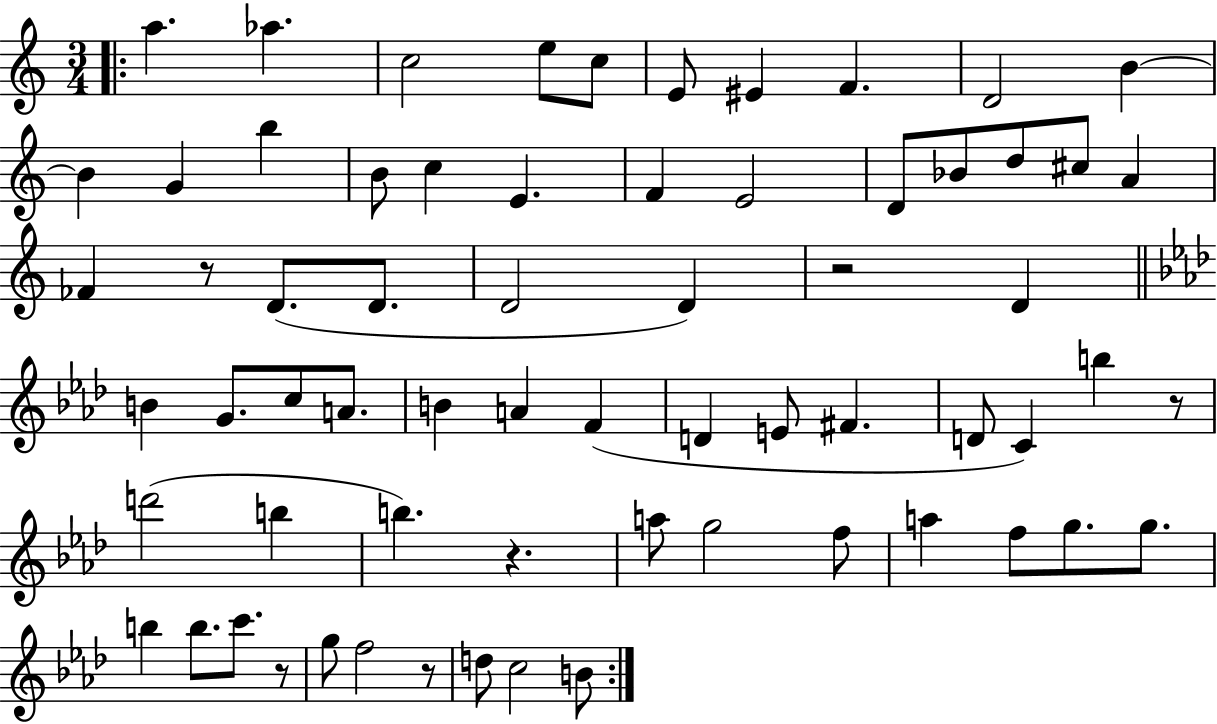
{
  \clef treble
  \numericTimeSignature
  \time 3/4
  \key c \major
  \repeat volta 2 { \bar ".|:" a''4. aes''4. | c''2 e''8 c''8 | e'8 eis'4 f'4. | d'2 b'4~ | \break b'4 g'4 b''4 | b'8 c''4 e'4. | f'4 e'2 | d'8 bes'8 d''8 cis''8 a'4 | \break fes'4 r8 d'8.( d'8. | d'2 d'4) | r2 d'4 | \bar "||" \break \key f \minor b'4 g'8. c''8 a'8. | b'4 a'4 f'4( | d'4 e'8 fis'4. | d'8 c'4) b''4 r8 | \break d'''2( b''4 | b''4.) r4. | a''8 g''2 f''8 | a''4 f''8 g''8. g''8. | \break b''4 b''8. c'''8. r8 | g''8 f''2 r8 | d''8 c''2 b'8 | }
}